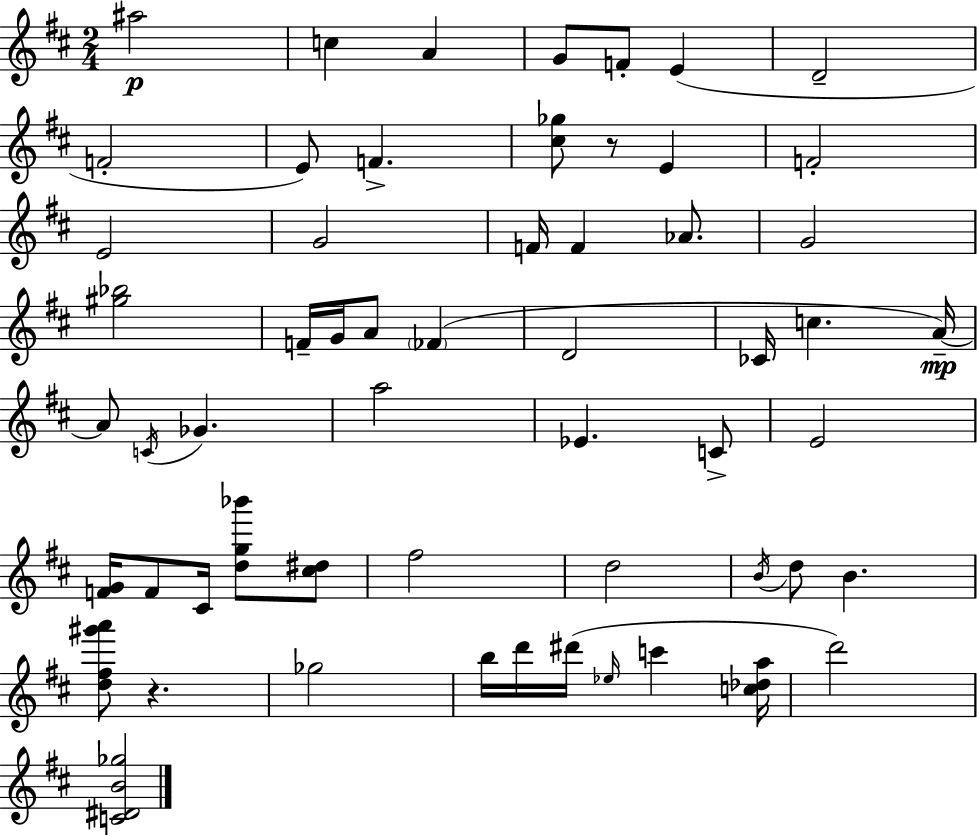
A#5/h C5/q A4/q G4/e F4/e E4/q D4/h F4/h E4/e F4/q. [C#5,Gb5]/e R/e E4/q F4/h E4/h G4/h F4/s F4/q Ab4/e. G4/h [G#5,Bb5]/h F4/s G4/s A4/e Fb4/q D4/h Cb4/s C5/q. A4/s A4/e {C4/s} Gb4/q. A5/h Eb4/q. C4/e E4/h [F4,G4]/s F4/e C#4/s [D5,G5,Bb6]/e [C#5,D#5]/e F#5/h D5/h {B4/s} D5/e B4/q. [D5,F#5,G#6,A6]/e R/q. Gb5/h B5/s D6/s D#6/s {Eb5/s} C6/q [C5,Db5,A5]/s D6/h [C4,D#4,B4,Gb5]/h